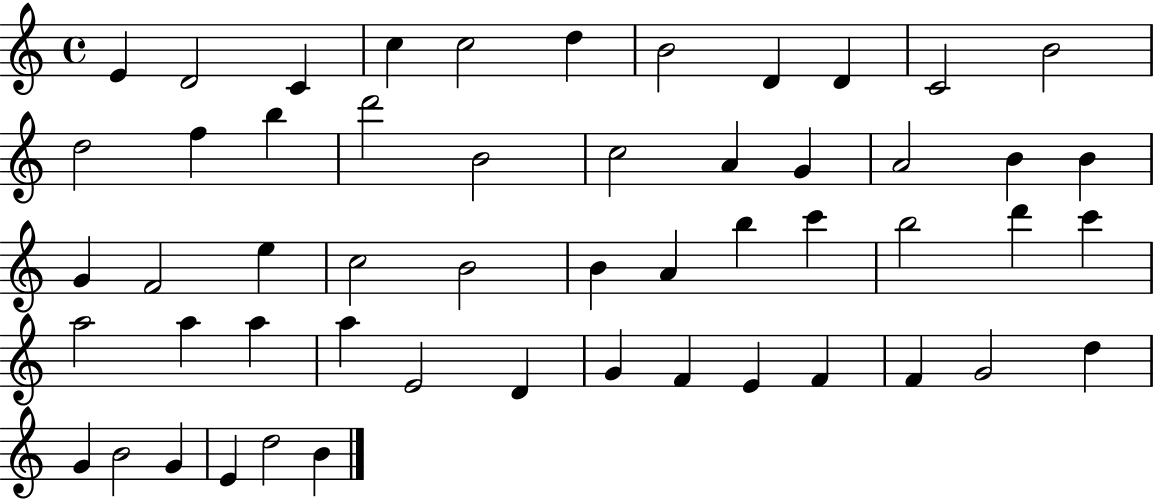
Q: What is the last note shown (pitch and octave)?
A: B4